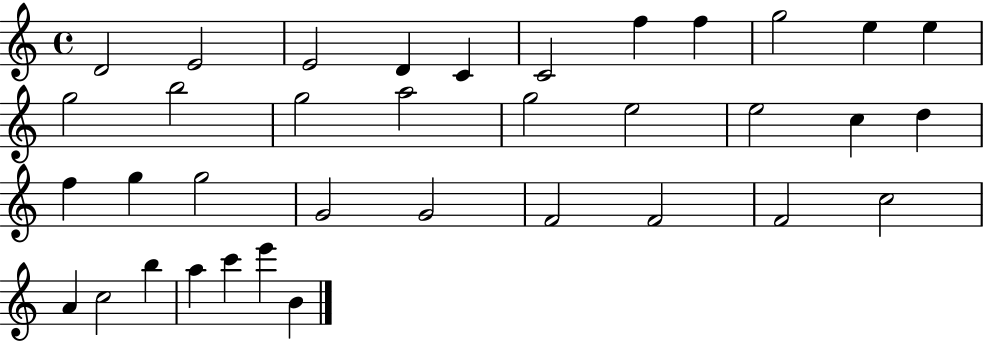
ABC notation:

X:1
T:
M:C
L:1/8
K:C
D4 E4 | E4 D2 C2 | C4 f2 f2 | g4 e2 e2 |
g4 b4 | g4 a4 | g4 e4 | e4 c2 d2 |
f2 g2 g4 | G4 G4 | F4 F4 | F4 c4 |
A2 c4 b2 | a2 c'2 e'2 B2 |]